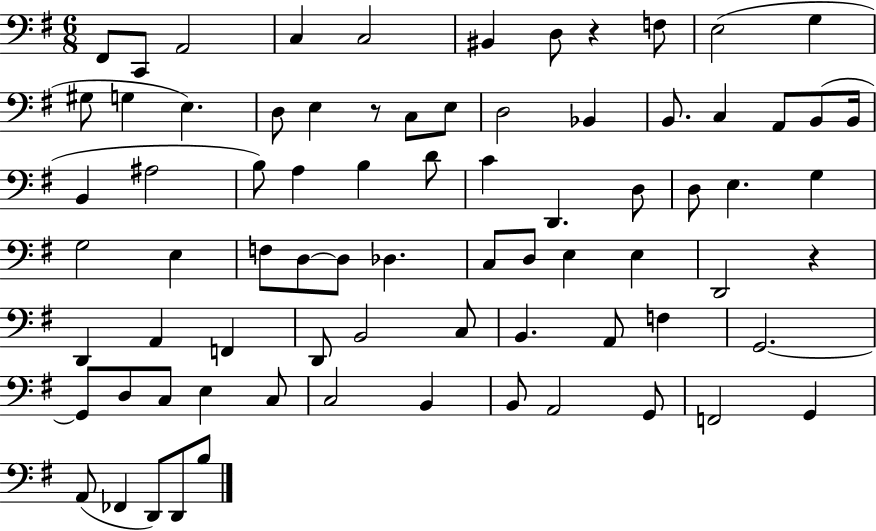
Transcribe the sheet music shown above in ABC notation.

X:1
T:
M:6/8
L:1/8
K:G clef=bass
F,, C,, A,,4 | C,2 C,4 | ^B,,2 D, z2 =F, | (E,4 G,2 |
^G, =G,2 E,3) | D, E,2 z C, E, | D,4 _B,,2 | B,,3/2 C,2 A,, (B,, B,,/2 |
B,,2 ^A,4 | B,) A,2 B,2 D | C2 D,,3 D, | D, E,3 G,2 |
G,4 E,2 | =F, D,- D, _D,3 | C, D, E,2 E,2 | D,,4 z2 |
D,,2 A,,2 =F,,2 | D,, B,,4 C, | B,,3 A,, =F,2 | G,,6- |
G,, D, C, E,2 C, | C,4 B,,2 | B,, A,,4 G,, | =F,,4 G,,2 |
(A,, _F,,2 D,,) D,, B, |]